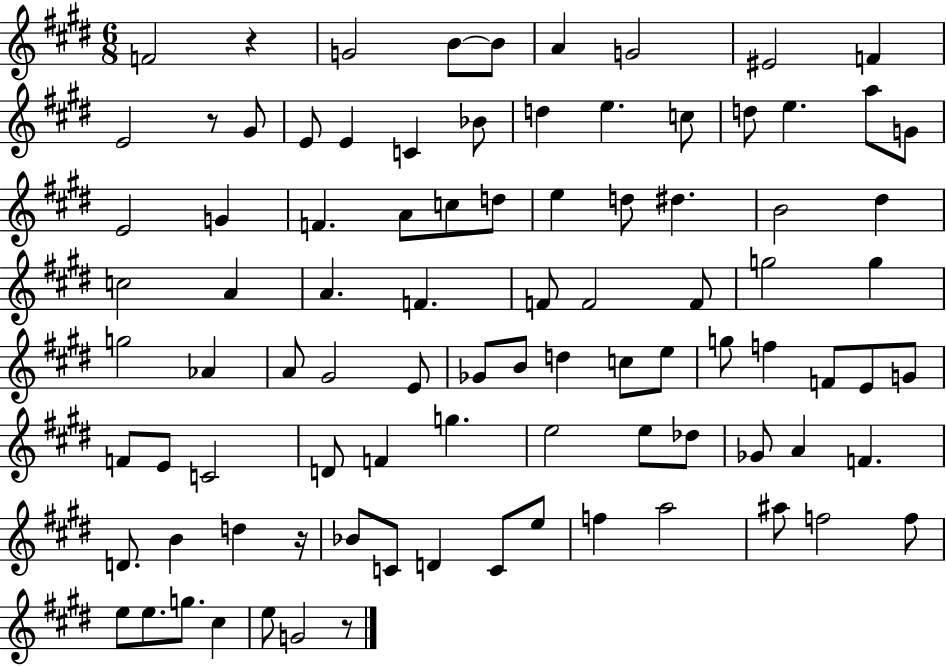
{
  \clef treble
  \numericTimeSignature
  \time 6/8
  \key e \major
  f'2 r4 | g'2 b'8~ b'8 | a'4 g'2 | eis'2 f'4 | \break e'2 r8 gis'8 | e'8 e'4 c'4 bes'8 | d''4 e''4. c''8 | d''8 e''4. a''8 g'8 | \break e'2 g'4 | f'4. a'8 c''8 d''8 | e''4 d''8 dis''4. | b'2 dis''4 | \break c''2 a'4 | a'4. f'4. | f'8 f'2 f'8 | g''2 g''4 | \break g''2 aes'4 | a'8 gis'2 e'8 | ges'8 b'8 d''4 c''8 e''8 | g''8 f''4 f'8 e'8 g'8 | \break f'8 e'8 c'2 | d'8 f'4 g''4. | e''2 e''8 des''8 | ges'8 a'4 f'4. | \break d'8. b'4 d''4 r16 | bes'8 c'8 d'4 c'8 e''8 | f''4 a''2 | ais''8 f''2 f''8 | \break e''8 e''8. g''8. cis''4 | e''8 g'2 r8 | \bar "|."
}